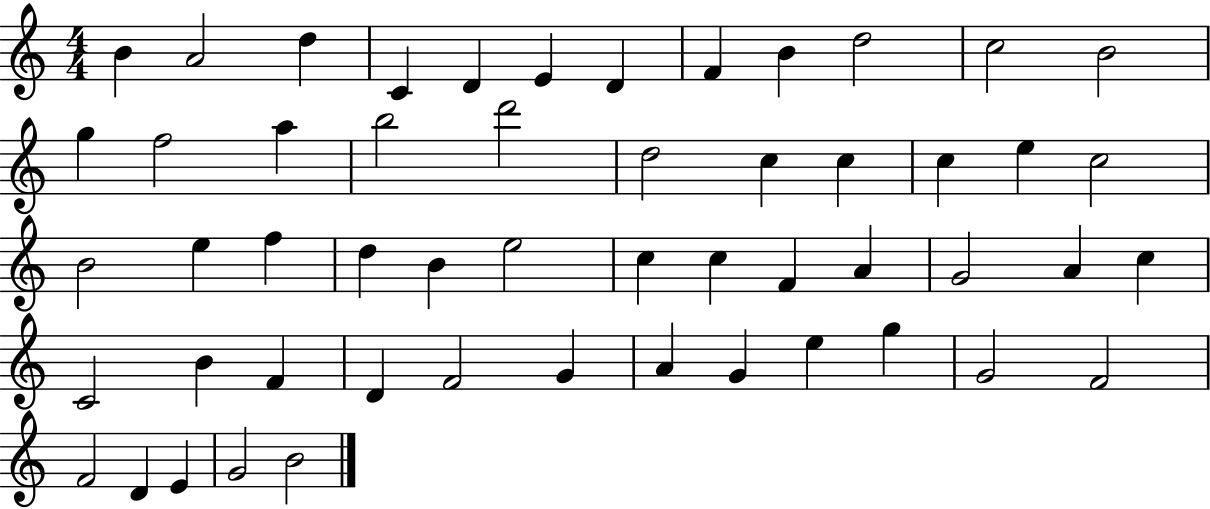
{
  \clef treble
  \numericTimeSignature
  \time 4/4
  \key c \major
  b'4 a'2 d''4 | c'4 d'4 e'4 d'4 | f'4 b'4 d''2 | c''2 b'2 | \break g''4 f''2 a''4 | b''2 d'''2 | d''2 c''4 c''4 | c''4 e''4 c''2 | \break b'2 e''4 f''4 | d''4 b'4 e''2 | c''4 c''4 f'4 a'4 | g'2 a'4 c''4 | \break c'2 b'4 f'4 | d'4 f'2 g'4 | a'4 g'4 e''4 g''4 | g'2 f'2 | \break f'2 d'4 e'4 | g'2 b'2 | \bar "|."
}